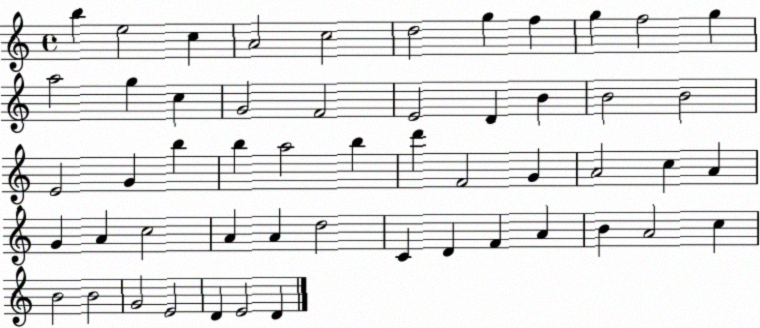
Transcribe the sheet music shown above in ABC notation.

X:1
T:
M:C
L:1/8
K:C
b2 e4 c2 | A4 c4 | d4 g2 f2 | g2 f4 g2 |
a4 g2 c2 | G4 F4 | E4 D2 B2 | B4 B4 |
E4 G2 b2 | b2 a4 b2 | d'2 F4 G2 | A4 c2 A2 |
G2 A2 c4 | A2 A2 d4 | C2 D2 F2 A2 | B2 A4 c2 |
B4 B4 | G4 E4 | D2 E4 D2 |]